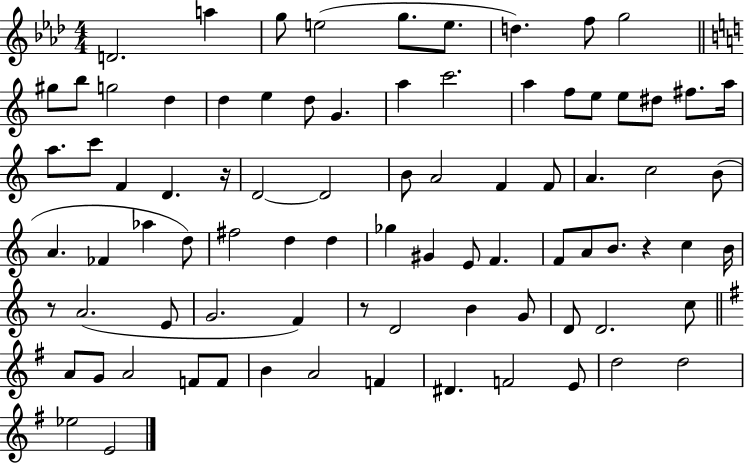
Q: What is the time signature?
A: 4/4